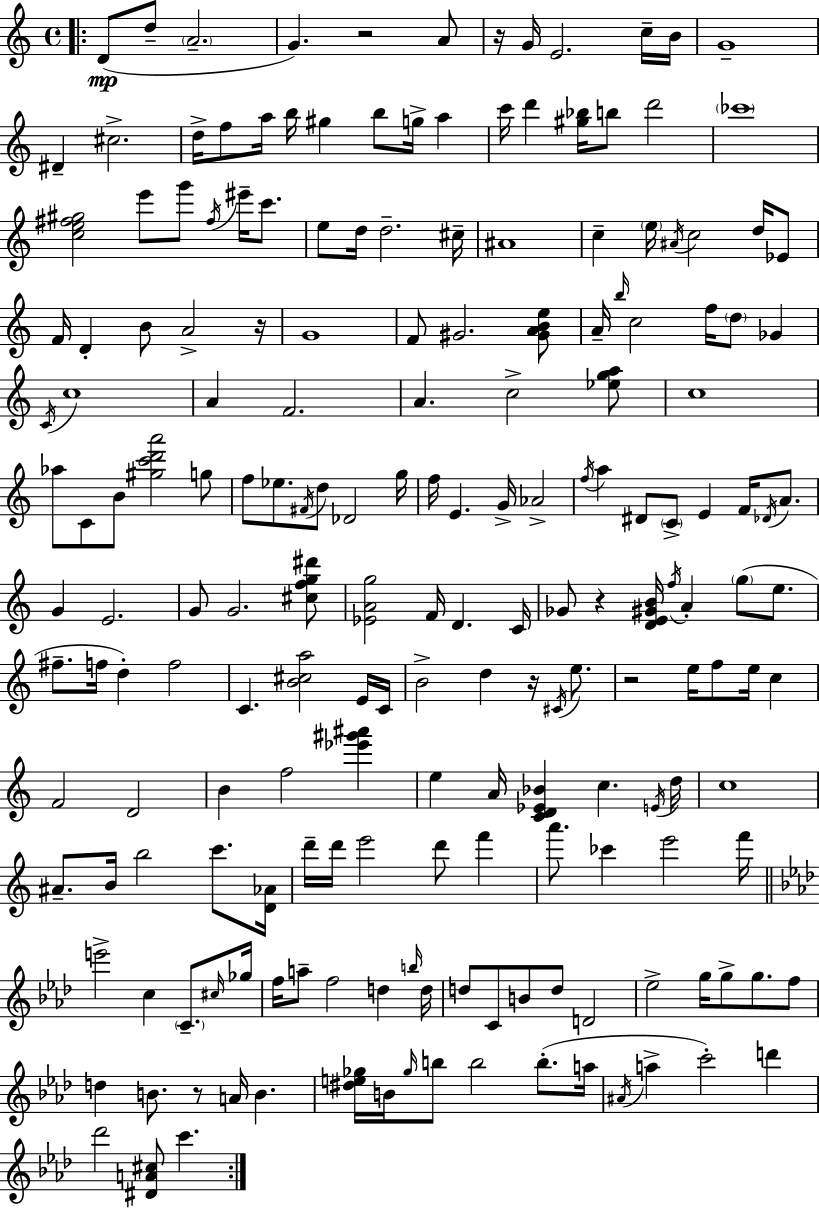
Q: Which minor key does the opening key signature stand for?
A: A minor